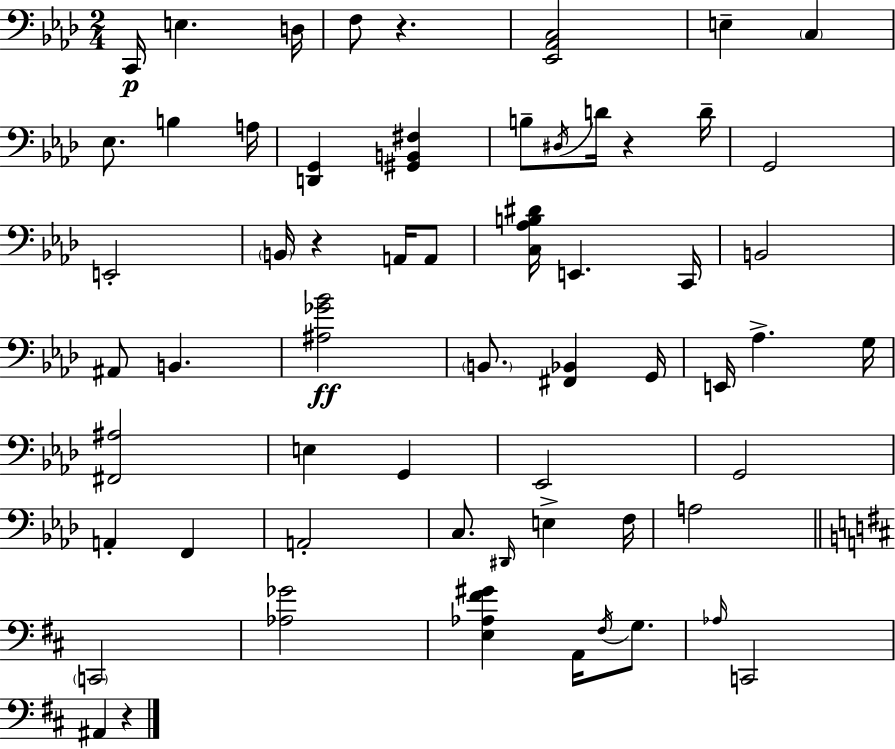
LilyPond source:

{
  \clef bass
  \numericTimeSignature
  \time 2/4
  \key f \minor
  c,16\p e4. d16 | f8 r4. | <ees, aes, c>2 | e4-- \parenthesize c4 | \break ees8. b4 a16 | <d, g,>4 <gis, b, fis>4 | b8-- \acciaccatura { dis16 } d'16 r4 d'16-- | g,2 | \break e,2-. | \parenthesize b,16 r4 a,16 a,8 | <c aes b dis'>16 e,4. c,16 | b,2 | \break ais,8 b,4. | <ais ges' bes'>2\ff | \parenthesize b,8. <fis, bes,>4 g,16 | e,16 aes4.-> g16 | \break <fis, ais>2 | e4 g,4 | ees,2 | g,2 | \break a,4-. f,4 | a,2-. | c8. \grace { dis,16 } e4-> f16 | a2 | \break \bar "||" \break \key d \major \parenthesize c,2 | <aes ges'>2 | <e aes fis' gis'>4 a,16 \acciaccatura { fis16 } g8. | \grace { aes16 } c,2 | \break ais,4 r4 | \bar "|."
}